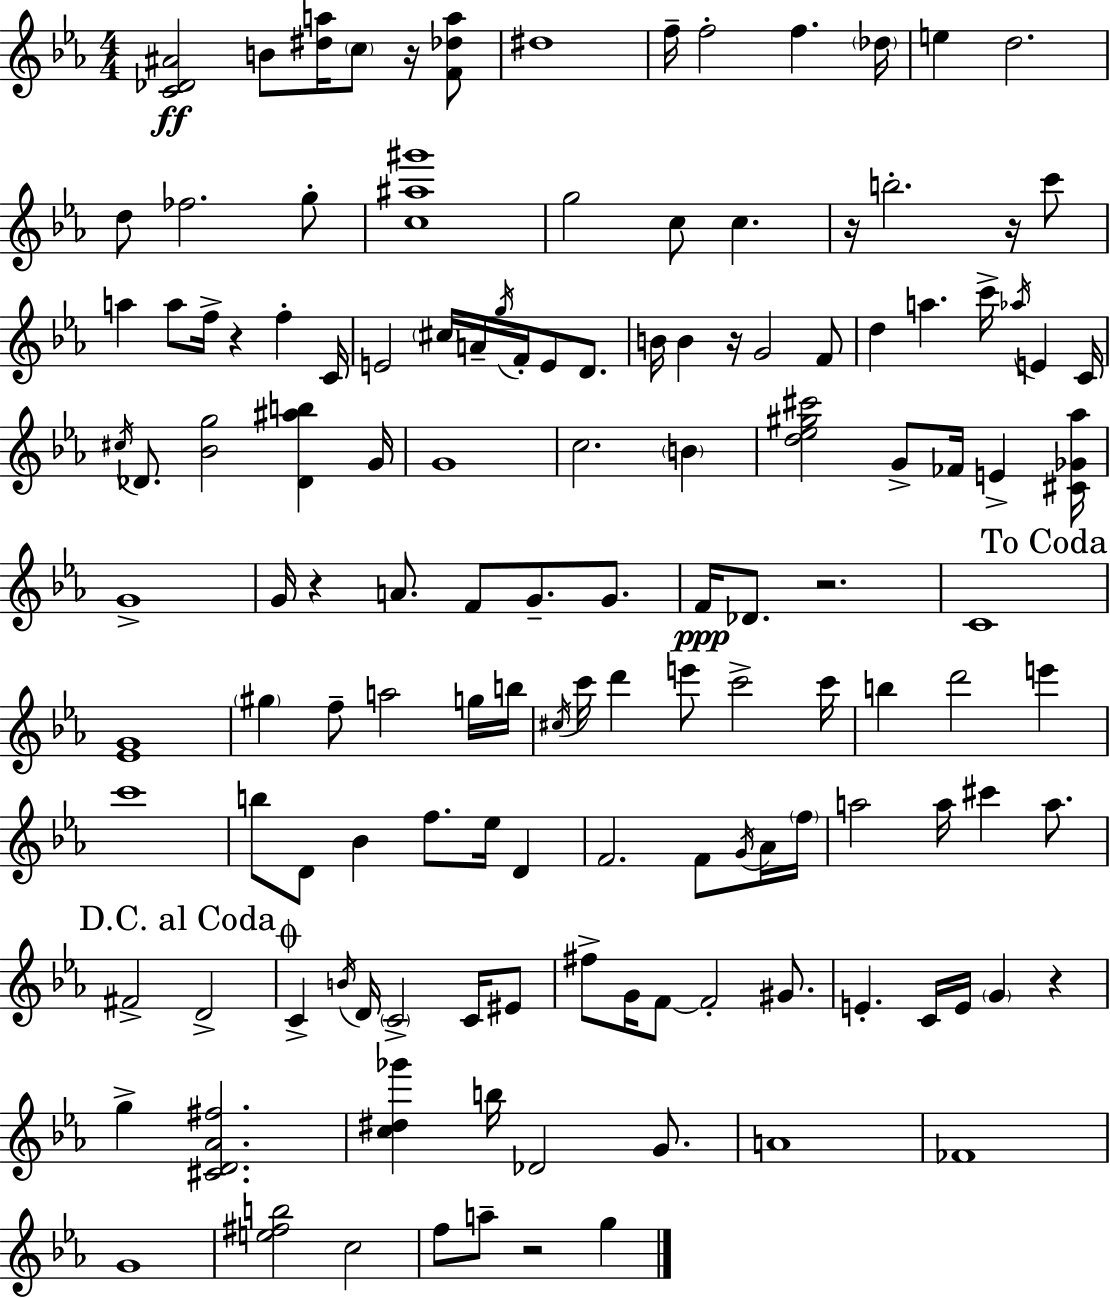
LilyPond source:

{
  \clef treble
  \numericTimeSignature
  \time 4/4
  \key ees \major
  <c' des' ais'>2\ff b'8 <dis'' a''>16 \parenthesize c''8 r16 <f' des'' a''>8 | dis''1 | f''16-- f''2-. f''4. \parenthesize des''16 | e''4 d''2. | \break d''8 fes''2. g''8-. | <c'' ais'' gis'''>1 | g''2 c''8 c''4. | r16 b''2.-. r16 c'''8 | \break a''4 a''8 f''16-> r4 f''4-. c'16 | e'2 \parenthesize cis''16 a'16-- \acciaccatura { g''16 } f'16-. e'8 d'8. | b'16 b'4 r16 g'2 f'8 | d''4 a''4. c'''16-> \acciaccatura { aes''16 } e'4 c'16 | \break \acciaccatura { cis''16 } des'8. <bes' g''>2 <des' ais'' b''>4 g'16 | g'1 | c''2. \parenthesize b'4 | <d'' ees'' gis'' cis'''>2 g'8-> fes'16 e'4-> <cis' ges' aes''>16 | \break g'1-> | g'16 r4 a'8. f'8 g'8.-- g'8. | f'16\ppp des'8. r2. | c'1 | \break \once \override Score.RehearsalMark.break-visibility = #begin-of-line-invisible \once \override Score.RehearsalMark.self-alignment-X = #RIGHT \mark "To Coda" <ees' g'>1 | \parenthesize gis''4 f''8-- a''2 g''16 b''16 | \acciaccatura { cis''16 } c'''16 d'''4 e'''8 c'''2-> c'''16 | b''4 d'''2 e'''4 | \break c'''1 | b''8 d'8 bes'4 f''8. ees''16 d'4 | f'2. f'8 \acciaccatura { g'16 } aes'16 \parenthesize f''16 | a''2 a''16 cis'''4 a''8. | \break fis'2-> d'2-> | \once \override Score.RehearsalMark.break-visibility = #begin-of-line-invisible \once \override Score.RehearsalMark.self-alignment-X = #RIGHT \mark "D.C. al Coda" <>^\markup { \musicglyph "scripts.coda" } c'4-> \acciaccatura { b'16 } d'16 \parenthesize c'2-> c'16 eis'8 | fis''8-> g'16 f'8~ f'2-. gis'8. | e'4.-. c'16 e'16 \parenthesize g'4 r4 | \break g''4-> <cis' d' aes' fis''>2. | <c'' dis'' ges'''>4 b''16 des'2 g'8. | a'1 | fes'1 | \break g'1 | <e'' fis'' b''>2 c''2 | f''8 a''8-- r2 g''4 | \bar "|."
}